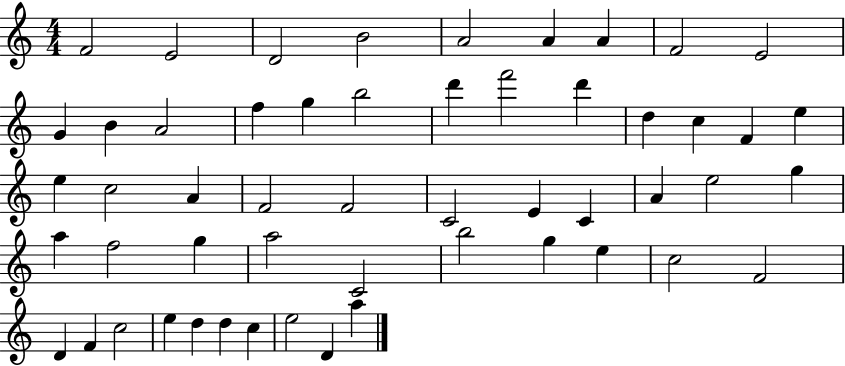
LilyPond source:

{
  \clef treble
  \numericTimeSignature
  \time 4/4
  \key c \major
  f'2 e'2 | d'2 b'2 | a'2 a'4 a'4 | f'2 e'2 | \break g'4 b'4 a'2 | f''4 g''4 b''2 | d'''4 f'''2 d'''4 | d''4 c''4 f'4 e''4 | \break e''4 c''2 a'4 | f'2 f'2 | c'2 e'4 c'4 | a'4 e''2 g''4 | \break a''4 f''2 g''4 | a''2 c'2 | b''2 g''4 e''4 | c''2 f'2 | \break d'4 f'4 c''2 | e''4 d''4 d''4 c''4 | e''2 d'4 a''4 | \bar "|."
}